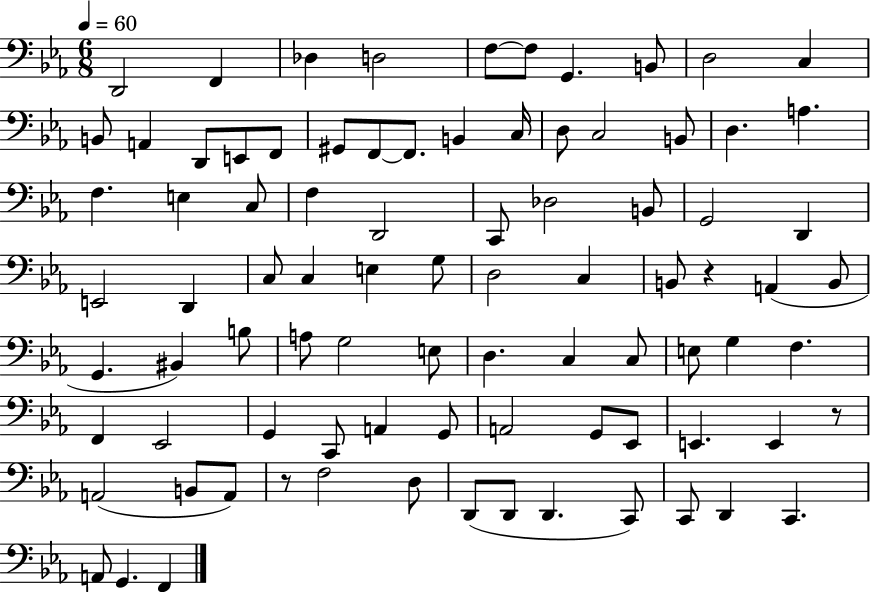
{
  \clef bass
  \numericTimeSignature
  \time 6/8
  \key ees \major
  \tempo 4 = 60
  d,2 f,4 | des4 d2 | f8~ f8 g,4. b,8 | d2 c4 | \break b,8 a,4 d,8 e,8 f,8 | gis,8 f,8~ f,8. b,4 c16 | d8 c2 b,8 | d4. a4. | \break f4. e4 c8 | f4 d,2 | c,8 des2 b,8 | g,2 d,4 | \break e,2 d,4 | c8 c4 e4 g8 | d2 c4 | b,8 r4 a,4( b,8 | \break g,4. bis,4) b8 | a8 g2 e8 | d4. c4 c8 | e8 g4 f4. | \break f,4 ees,2 | g,4 c,8 a,4 g,8 | a,2 g,8 ees,8 | e,4. e,4 r8 | \break a,2( b,8 a,8) | r8 f2 d8 | d,8( d,8 d,4. c,8) | c,8 d,4 c,4. | \break a,8 g,4. f,4 | \bar "|."
}